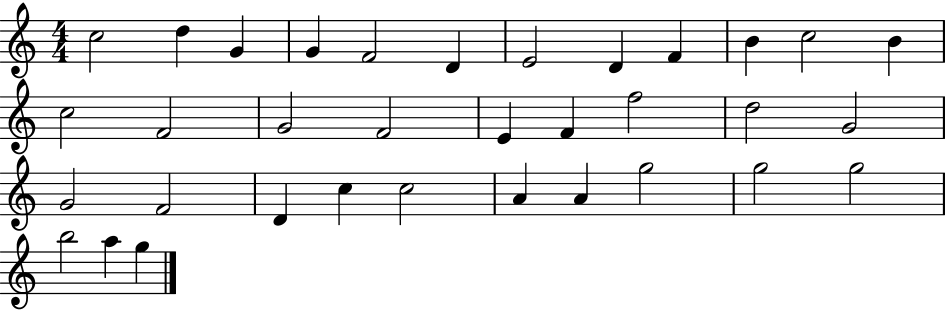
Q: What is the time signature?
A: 4/4